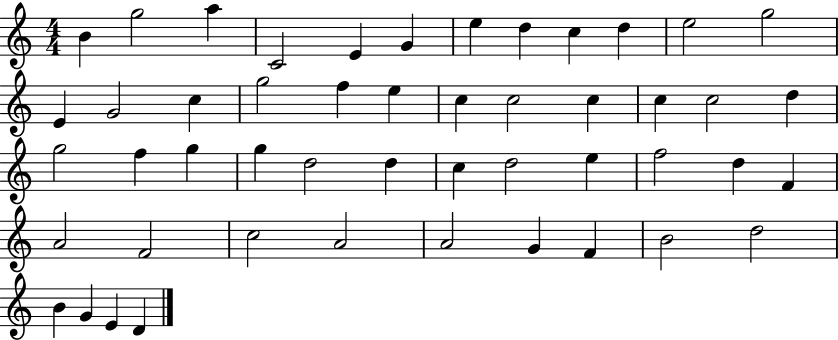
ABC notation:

X:1
T:
M:4/4
L:1/8
K:C
B2 g4 a2 | C4 E2 G2 | e2 d2 c2 d2 | e4 g4 |
E2 G4 c2 | g4 f2 e2 | c2 c4 c2 | c2 c4 d2 |
g4 f2 g2 | g2 d4 d2 | c2 d4 e2 | f4 d2 F2 |
A4 F4 | c4 A4 | A4 G2 F2 | B4 d4 |
B2 G2 E2 D2 |]